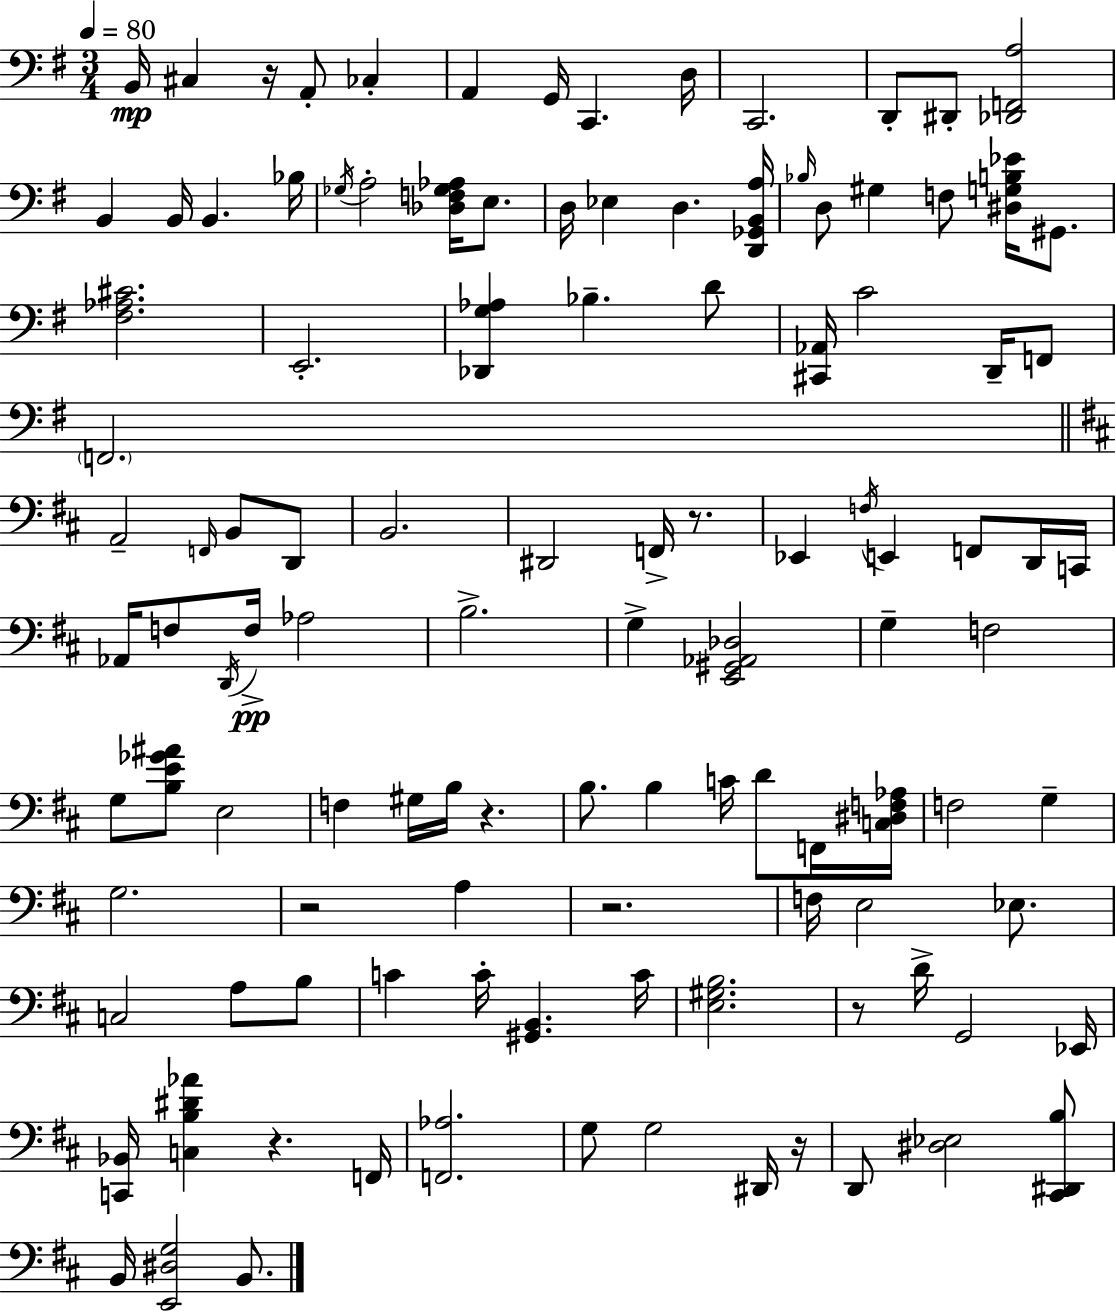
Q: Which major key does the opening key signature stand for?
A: G major